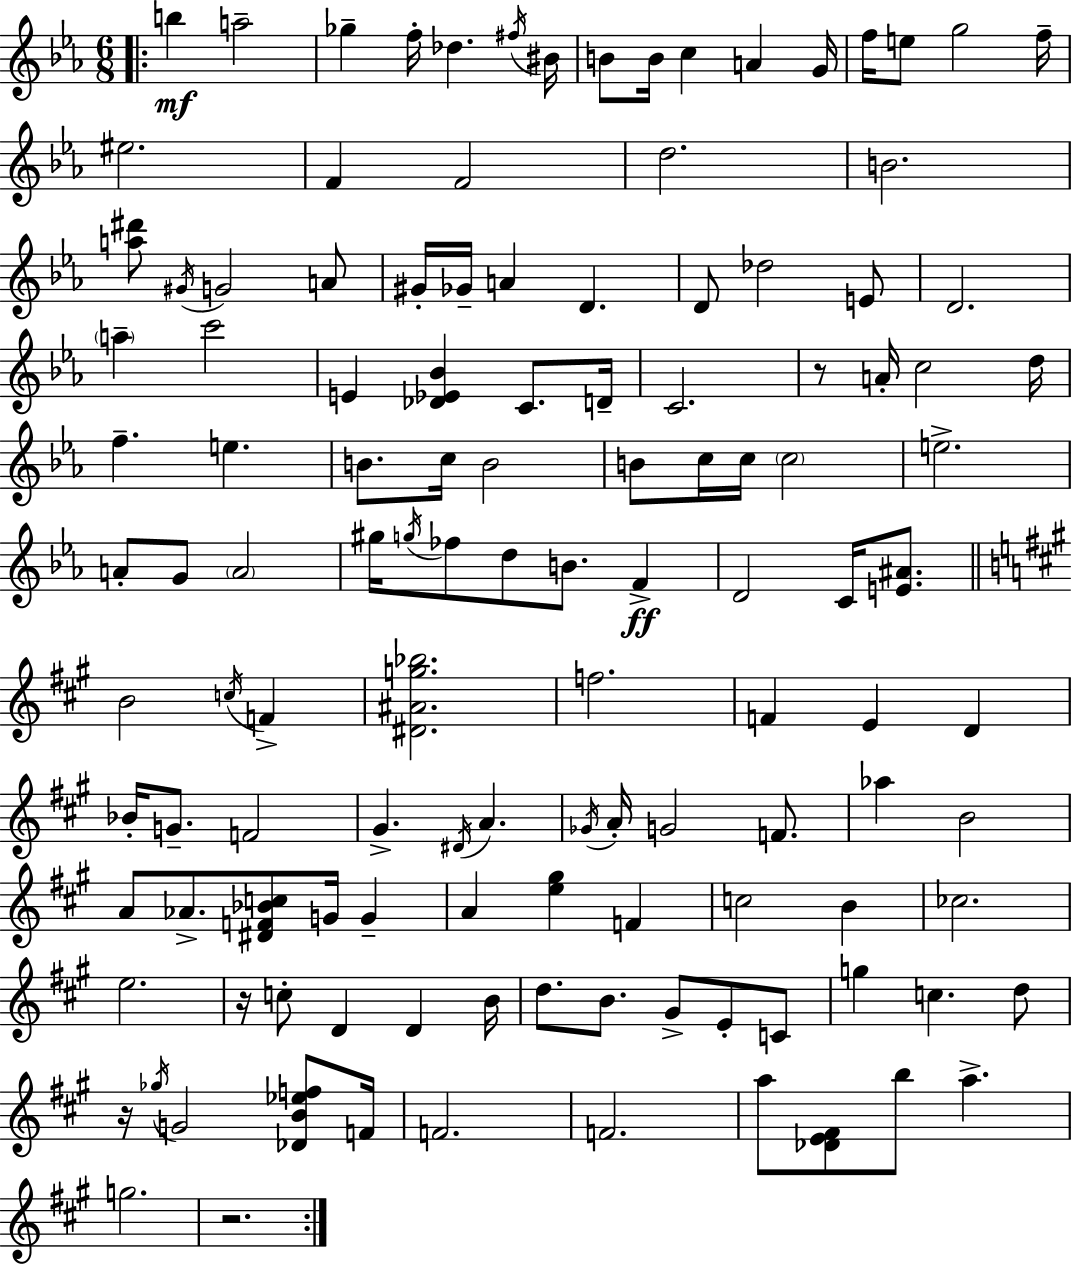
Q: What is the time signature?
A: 6/8